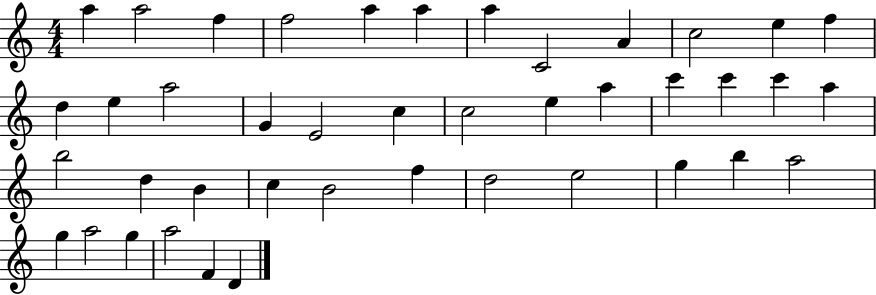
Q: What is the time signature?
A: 4/4